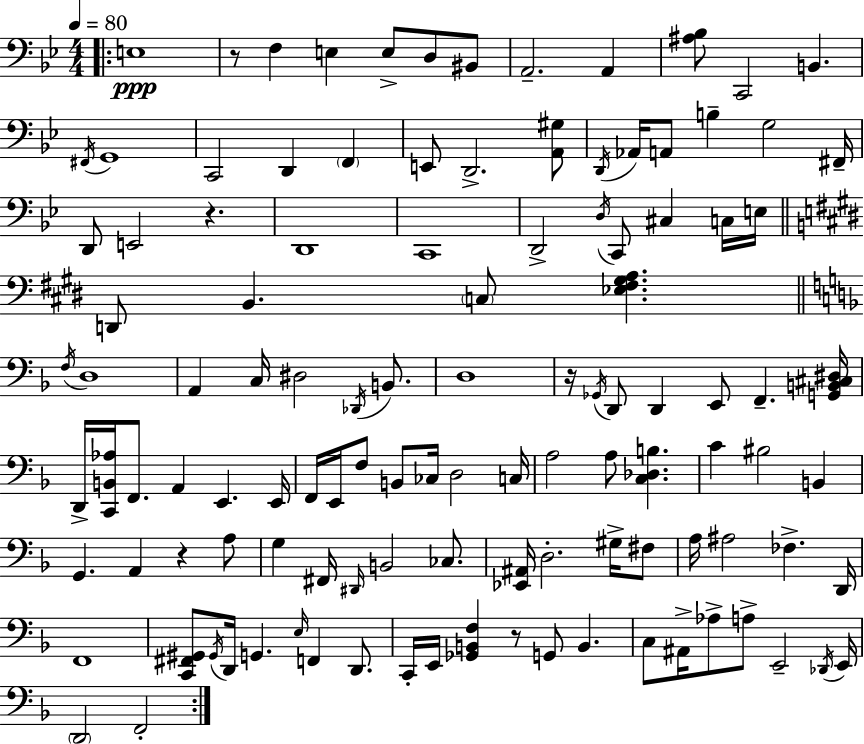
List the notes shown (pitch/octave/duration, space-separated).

E3/w R/e F3/q E3/q E3/e D3/e B#2/e A2/h. A2/q [A#3,Bb3]/e C2/h B2/q. {F#2/s} G2/w C2/h D2/q F2/q E2/e D2/h. [A2,G#3]/e {D2/s} Ab2/s A2/e B3/q G3/h F#2/s D2/e E2/h R/q. D2/w C2/w D2/h {D3/s} C2/e C#3/q C3/s E3/s D2/e B2/q. C3/e [Eb3,F#3,G#3,A3]/q. {F3/s} D3/w A2/q C3/s D#3/h {Db2/s} B2/e. D3/w R/s {Gb2/s} D2/e D2/q E2/e F2/q. [G2,B2,C#3,D#3]/s D2/s [C2,B2,Ab3]/s F2/e. A2/q E2/q. E2/s F2/s E2/s F3/e B2/e Cb3/s D3/h C3/s A3/h A3/e [C3,Db3,B3]/q. C4/q B#3/h B2/q G2/q. A2/q R/q A3/e G3/q F#2/s {D#2/s} B2/h Cb3/e. [Eb2,A#2]/s D3/h. G#3/s F#3/e A3/s A#3/h Fb3/q. D2/s F2/w [C2,F#2,G#2]/e {G#2/s} D2/s G2/q. {E3/s} F2/q D2/e. C2/s E2/s [Gb2,B2,F3]/q R/e G2/e B2/q. C3/e A#2/s Ab3/e A3/e E2/h {Db2/s} E2/s D2/h F2/h